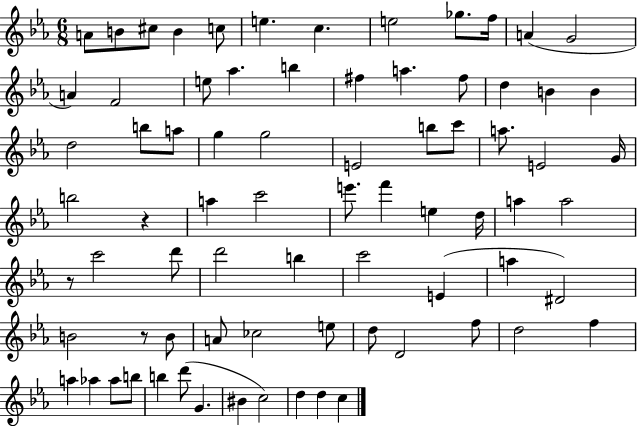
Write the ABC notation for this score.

X:1
T:
M:6/8
L:1/8
K:Eb
=A =B ^c =B2 =c | =e3 c3 | =e4 _g3/2 f/2 | (=A2 G4 |
=A2) F4 | =e a3 =b2 | ^f2 =a3 ^f | d2 =B2 =B2 |
d4 =b =a | g2 g4 | =E4 =b c' | =a3/2 =E4 G/2 |
=b4 z2 | =a2 c'4 | =e'3/2 f'2 =e2 d/2 | =a2 =a4 |
z c'4 d' | d'4 =b2 | c'4 (=E2 | =a2 ^D4) |
=B4 z =B | =A _c4 =e | d D4 f | d4 f2 |
=a2 _a2 _a =b | =b2 (d' G3 | ^B2 c4) | d2 d2 c2 |]